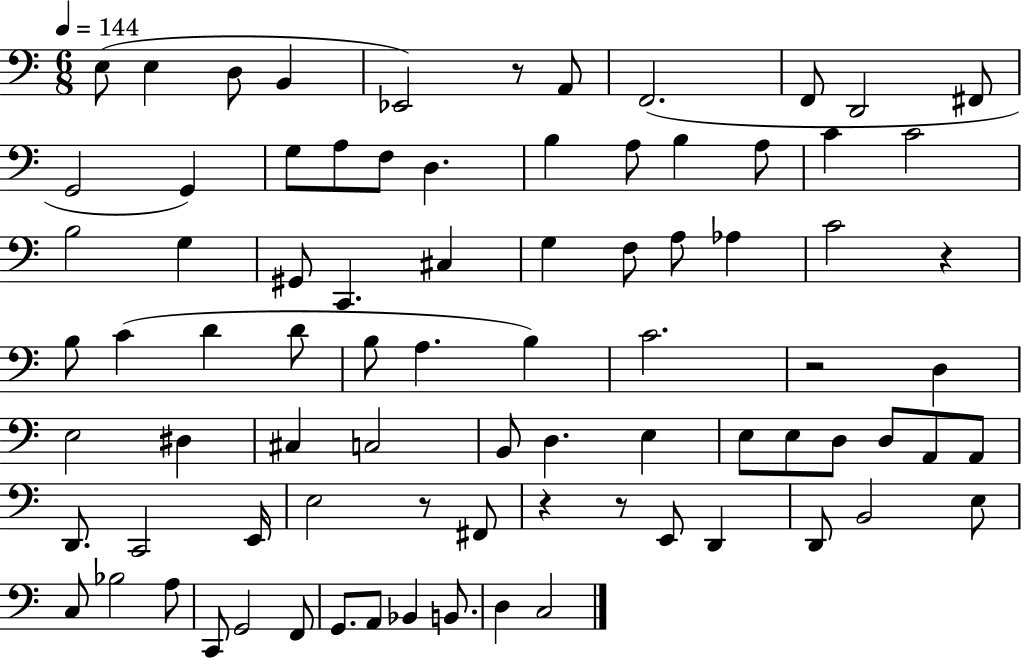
X:1
T:
M:6/8
L:1/8
Q:1/4=144
K:C clef=bass
(E, E,2 D, B,,2 | _E,,4) z A,, | (F,,6 | F,, D,,4 ^F,, |
G,,4 G,,2) | G, A, F, D,3 | B,2 A, B,2 A, | C2 C4 |
B,4 G,2 | ^G,, C,,3 ^C,2 | G,2 F, A, _A,2 | C4 z2 |
B, (C2 D2 D | B, A,3 B,2) | C6 | z4 D,2 |
E,4 ^D,2 | ^C,2 =C,4 | B,, D,3 E,2 | E, E, D, D, A,, A,, |
D,,3/2 C,,4 E,,/2 | E,4 z ^F,, | z2 z E,, D,,2 | D,, B,,4 E, |
C, _B,4 A, | C,, G,,4 F,, | G,,3/2 A,, _B,,2 =B,,3/2 | D,2 C,4 |]